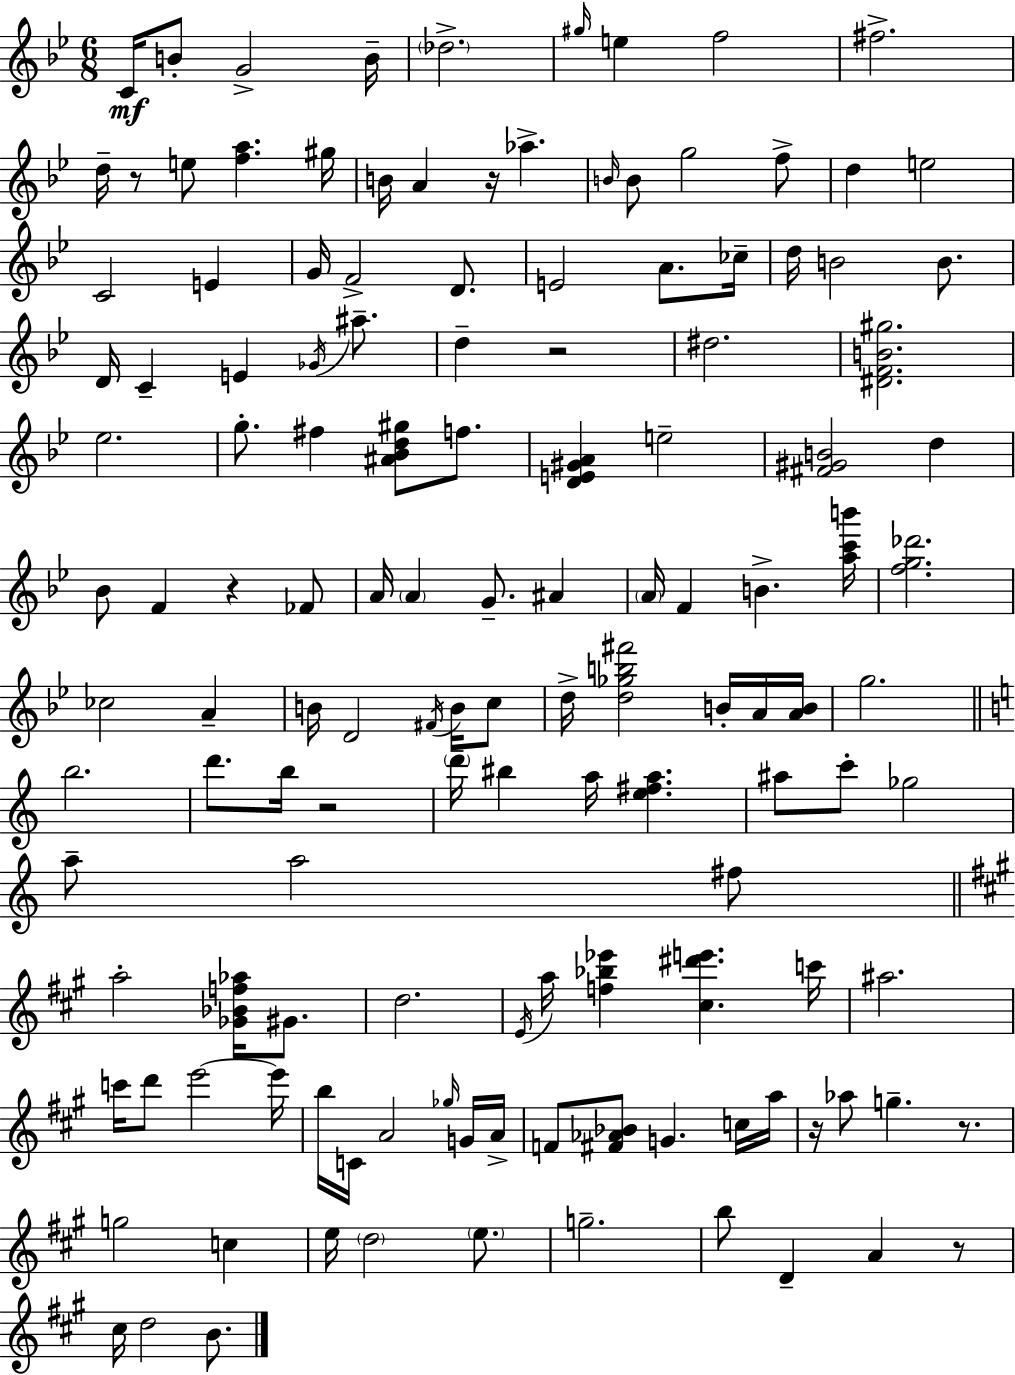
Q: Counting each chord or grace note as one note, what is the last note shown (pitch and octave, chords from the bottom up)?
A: B4